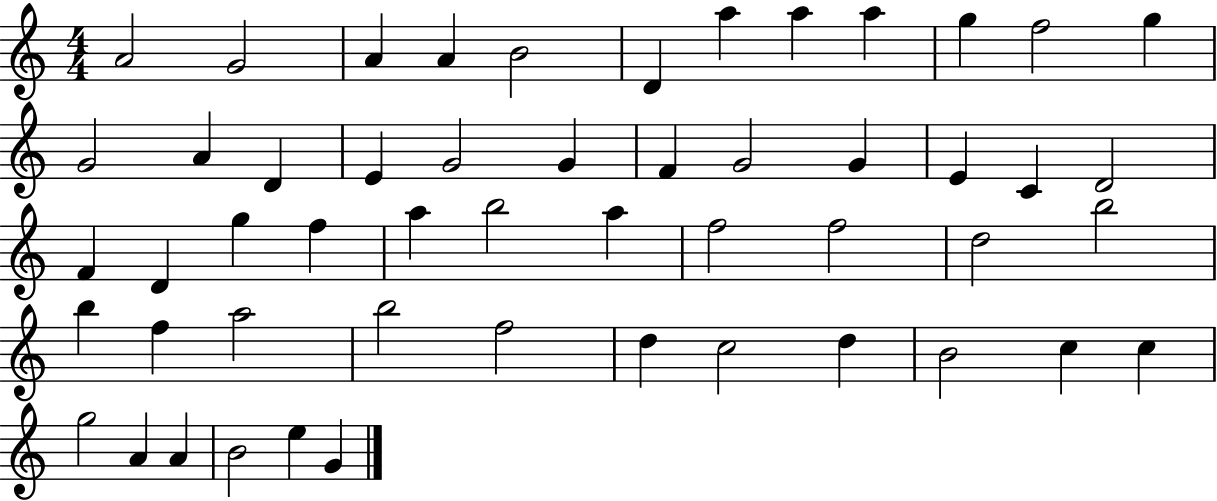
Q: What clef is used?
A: treble